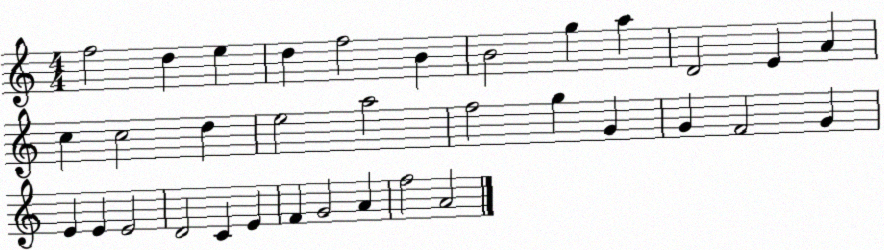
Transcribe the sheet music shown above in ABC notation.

X:1
T:
M:4/4
L:1/8
K:C
f4 d2 e2 | d2 f4 B2 | B4 g2 a2 | D4 E2 A2 |
c2 c4 d2 | e4 a4 | f4 g2 G2 | G2 F4 G2 |
E2 E2 E4 | D4 C2 E2 | F2 G4 A2 | f4 A4 |]